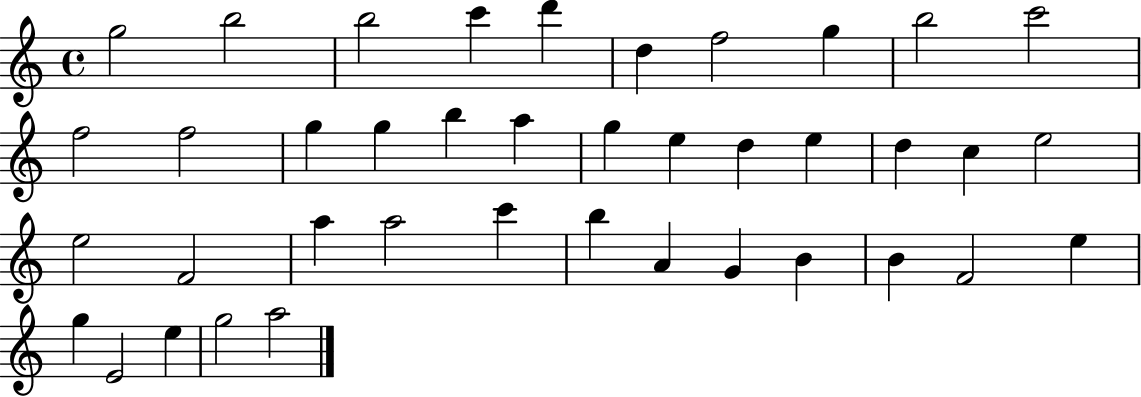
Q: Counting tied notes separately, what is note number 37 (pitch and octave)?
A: E4